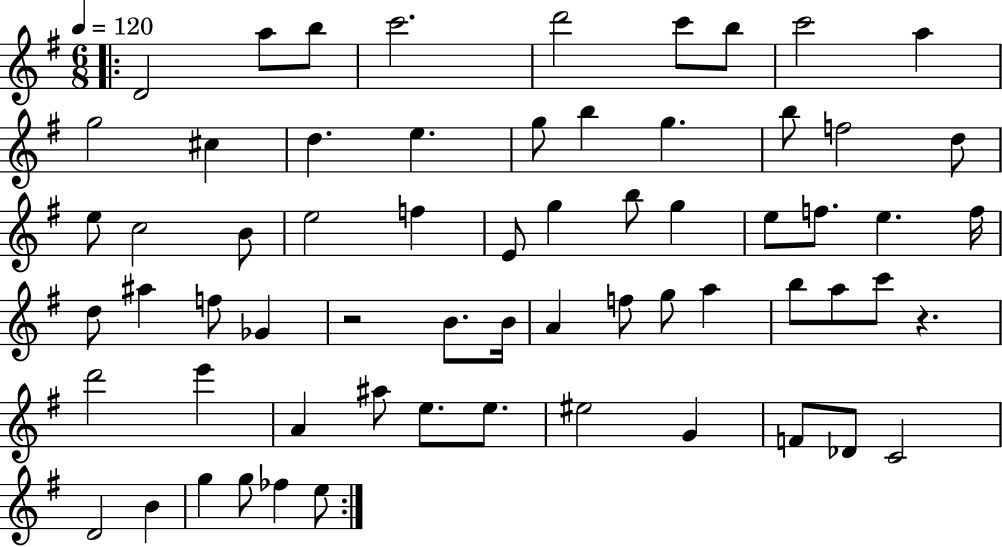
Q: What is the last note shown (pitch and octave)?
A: E5